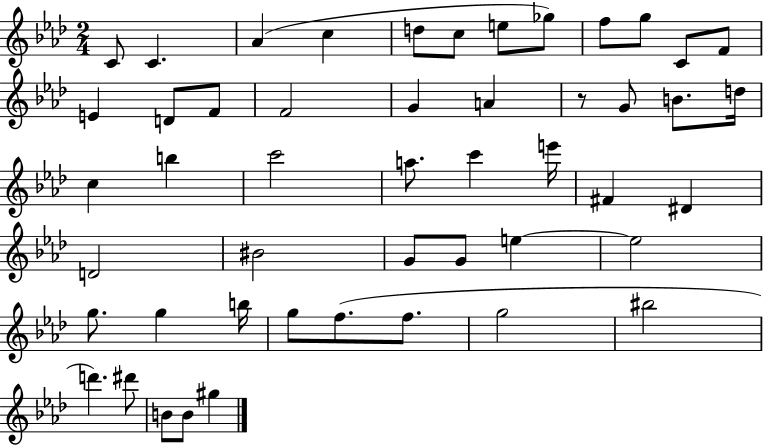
X:1
T:
M:2/4
L:1/8
K:Ab
C C3 | (A2 c2 | =d c =e _g) | f g C F |
=E2 =D F | F4 | G2 =A2 | z G =B3/2 =d/2 |
c2 =b2 | c'4 | =a3/2 c'2 =e'/2 | ^F2 ^D2 |
=D4 | ^B4 | G G =e2- | =e4 |
g3/2 g2 =b/2 | g (f3/2 f3/2 | g4 | ^b4 |
=d'3) ^d' | =B =B ^g2 |]